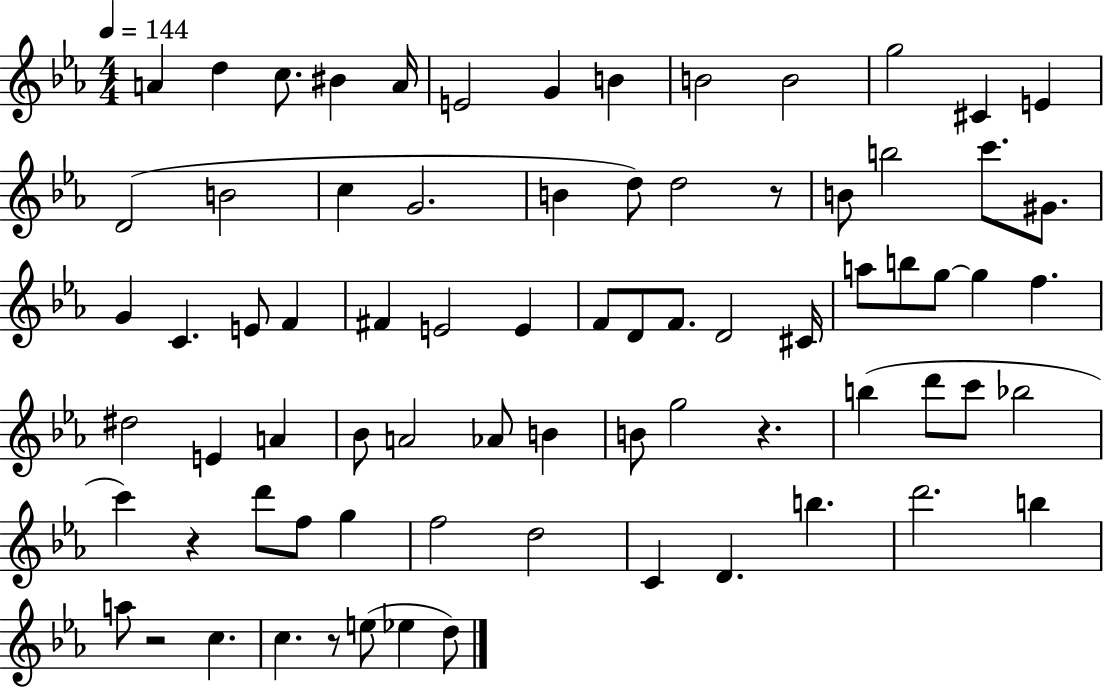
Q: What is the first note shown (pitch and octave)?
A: A4